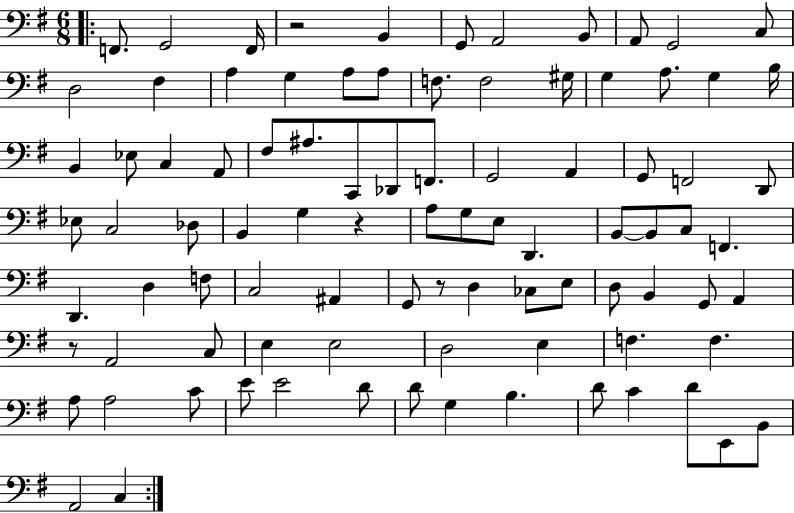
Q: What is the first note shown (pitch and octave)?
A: F2